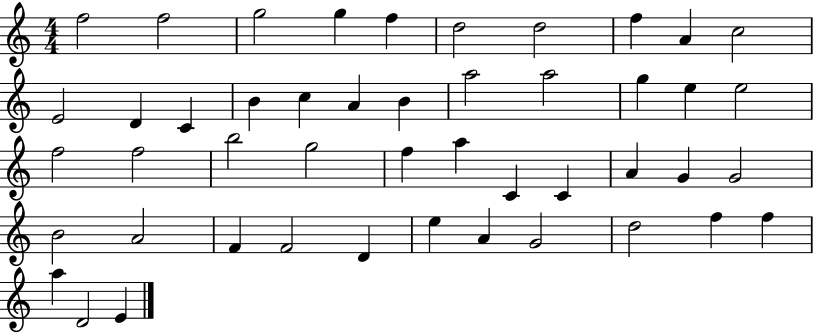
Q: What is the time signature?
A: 4/4